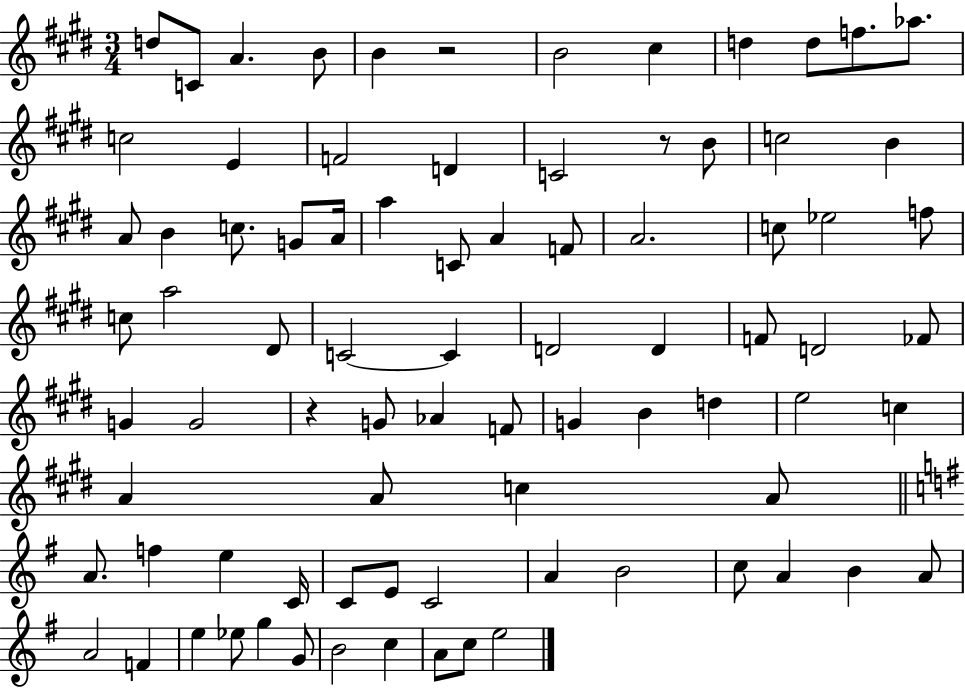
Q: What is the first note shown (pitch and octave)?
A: D5